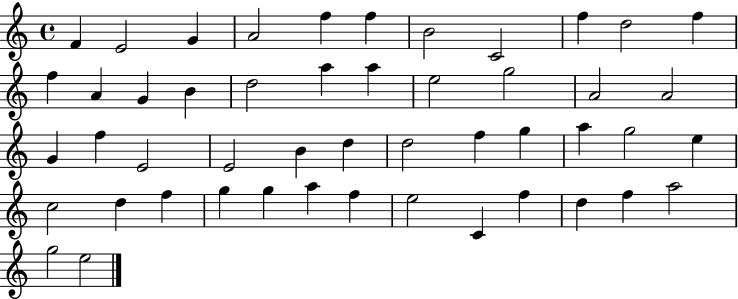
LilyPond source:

{
  \clef treble
  \time 4/4
  \defaultTimeSignature
  \key c \major
  f'4 e'2 g'4 | a'2 f''4 f''4 | b'2 c'2 | f''4 d''2 f''4 | \break f''4 a'4 g'4 b'4 | d''2 a''4 a''4 | e''2 g''2 | a'2 a'2 | \break g'4 f''4 e'2 | e'2 b'4 d''4 | d''2 f''4 g''4 | a''4 g''2 e''4 | \break c''2 d''4 f''4 | g''4 g''4 a''4 f''4 | e''2 c'4 f''4 | d''4 f''4 a''2 | \break g''2 e''2 | \bar "|."
}